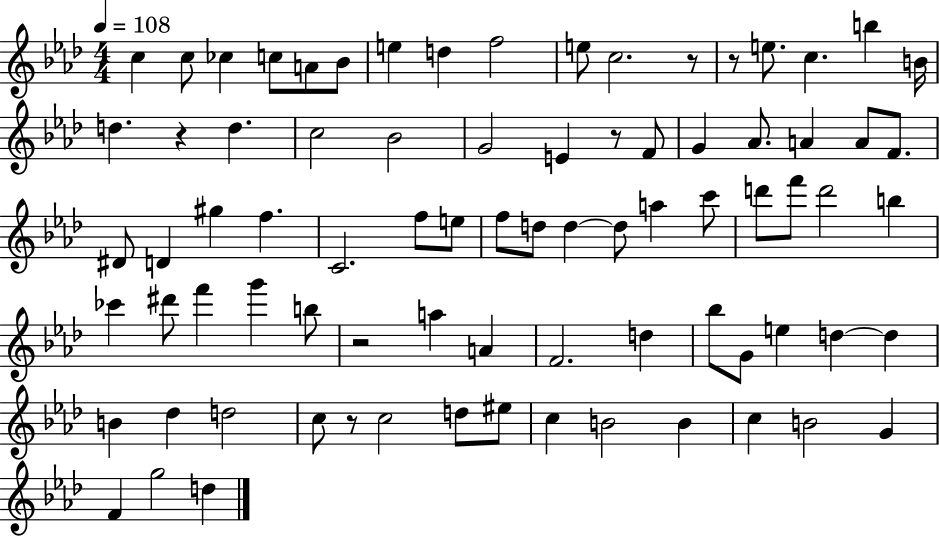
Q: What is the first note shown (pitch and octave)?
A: C5